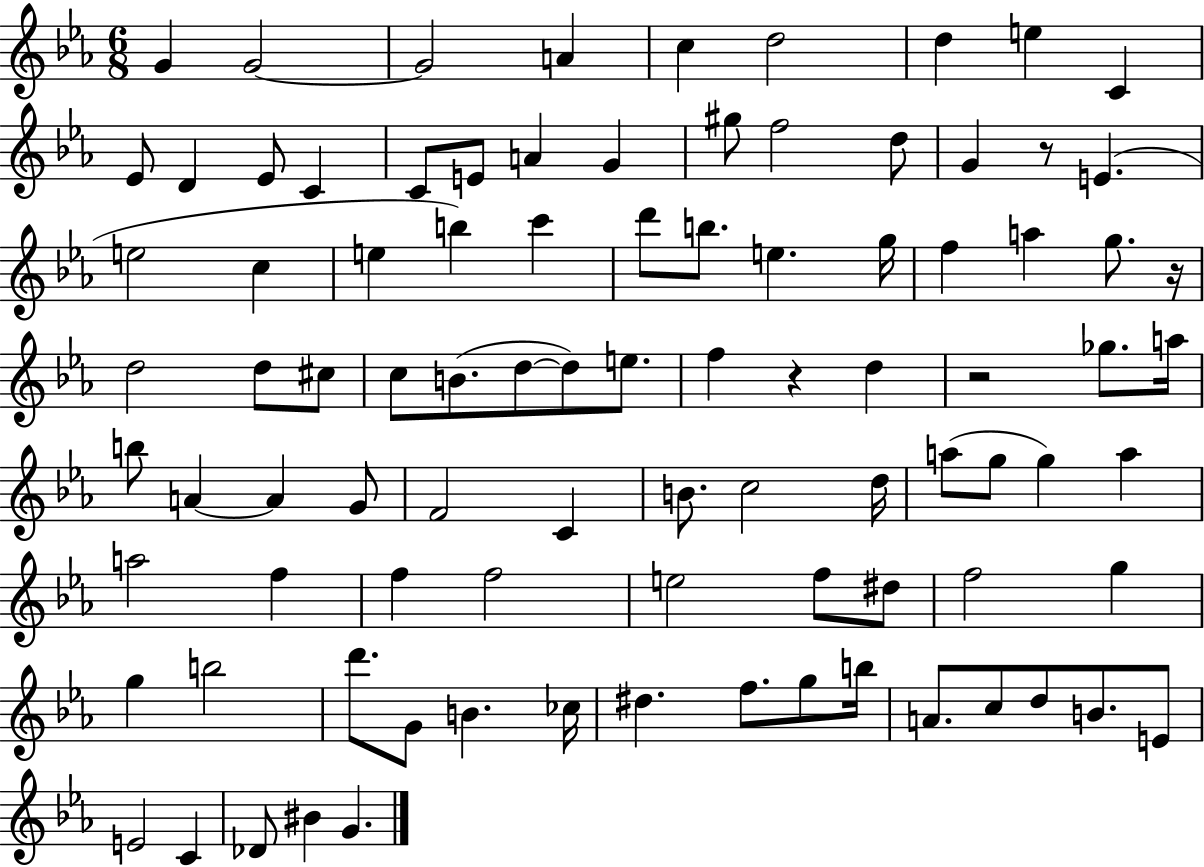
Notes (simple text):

G4/q G4/h G4/h A4/q C5/q D5/h D5/q E5/q C4/q Eb4/e D4/q Eb4/e C4/q C4/e E4/e A4/q G4/q G#5/e F5/h D5/e G4/q R/e E4/q. E5/h C5/q E5/q B5/q C6/q D6/e B5/e. E5/q. G5/s F5/q A5/q G5/e. R/s D5/h D5/e C#5/e C5/e B4/e. D5/e D5/e E5/e. F5/q R/q D5/q R/h Gb5/e. A5/s B5/e A4/q A4/q G4/e F4/h C4/q B4/e. C5/h D5/s A5/e G5/e G5/q A5/q A5/h F5/q F5/q F5/h E5/h F5/e D#5/e F5/h G5/q G5/q B5/h D6/e. G4/e B4/q. Cb5/s D#5/q. F5/e. G5/e B5/s A4/e. C5/e D5/e B4/e. E4/e E4/h C4/q Db4/e B#4/q G4/q.